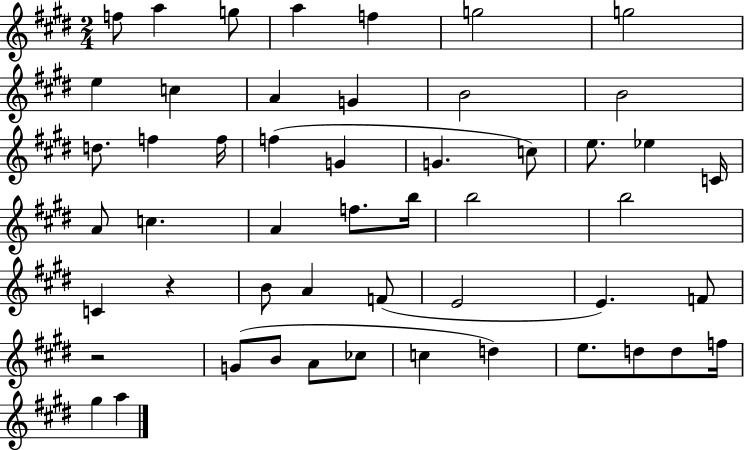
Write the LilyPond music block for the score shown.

{
  \clef treble
  \numericTimeSignature
  \time 2/4
  \key e \major
  f''8 a''4 g''8 | a''4 f''4 | g''2 | g''2 | \break e''4 c''4 | a'4 g'4 | b'2 | b'2 | \break d''8. f''4 f''16 | f''4( g'4 | g'4. c''8) | e''8. ees''4 c'16 | \break a'8 c''4. | a'4 f''8. b''16 | b''2 | b''2 | \break c'4 r4 | b'8 a'4 f'8( | e'2 | e'4.) f'8 | \break r2 | g'8( b'8 a'8 ces''8 | c''4 d''4) | e''8. d''8 d''8 f''16 | \break gis''4 a''4 | \bar "|."
}